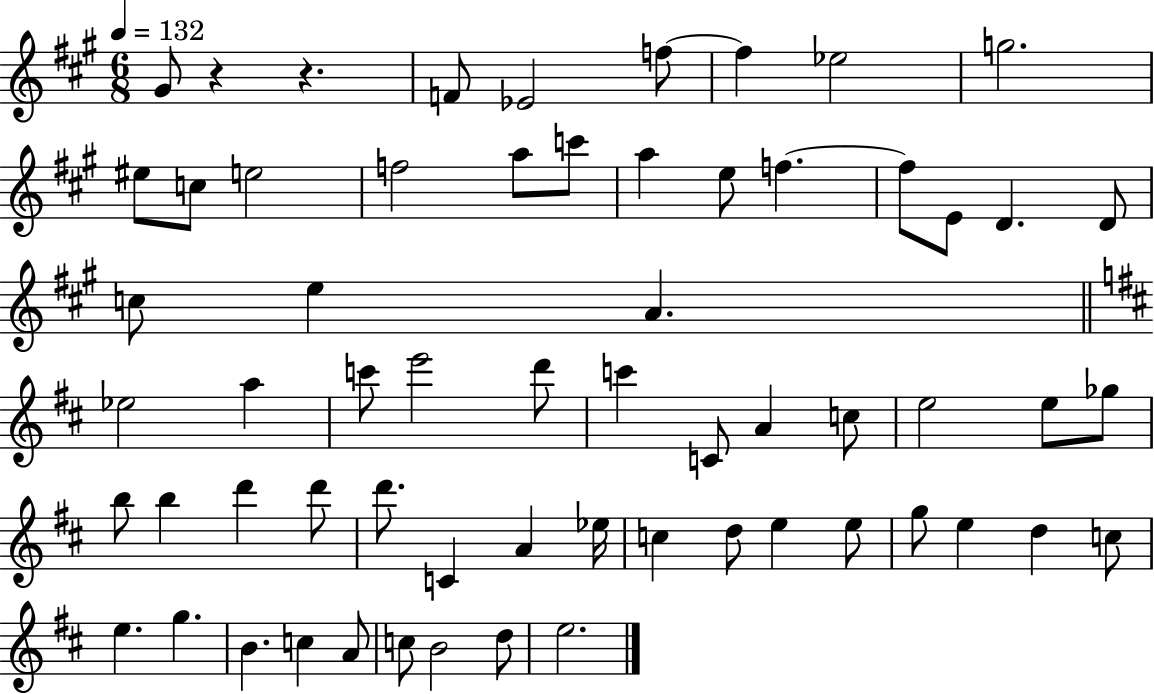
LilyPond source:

{
  \clef treble
  \numericTimeSignature
  \time 6/8
  \key a \major
  \tempo 4 = 132
  gis'8 r4 r4. | f'8 ees'2 f''8~ | f''4 ees''2 | g''2. | \break eis''8 c''8 e''2 | f''2 a''8 c'''8 | a''4 e''8 f''4.~ | f''8 e'8 d'4. d'8 | \break c''8 e''4 a'4. | \bar "||" \break \key b \minor ees''2 a''4 | c'''8 e'''2 d'''8 | c'''4 c'8 a'4 c''8 | e''2 e''8 ges''8 | \break b''8 b''4 d'''4 d'''8 | d'''8. c'4 a'4 ees''16 | c''4 d''8 e''4 e''8 | g''8 e''4 d''4 c''8 | \break e''4. g''4. | b'4. c''4 a'8 | c''8 b'2 d''8 | e''2. | \break \bar "|."
}